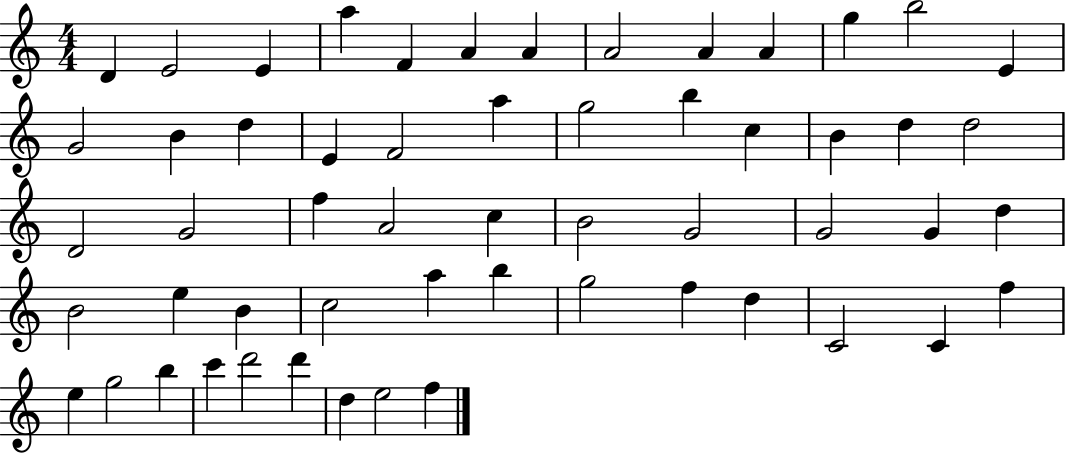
D4/q E4/h E4/q A5/q F4/q A4/q A4/q A4/h A4/q A4/q G5/q B5/h E4/q G4/h B4/q D5/q E4/q F4/h A5/q G5/h B5/q C5/q B4/q D5/q D5/h D4/h G4/h F5/q A4/h C5/q B4/h G4/h G4/h G4/q D5/q B4/h E5/q B4/q C5/h A5/q B5/q G5/h F5/q D5/q C4/h C4/q F5/q E5/q G5/h B5/q C6/q D6/h D6/q D5/q E5/h F5/q